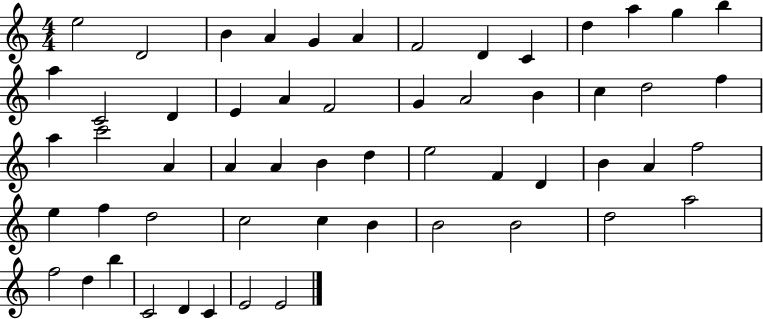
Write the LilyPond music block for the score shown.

{
  \clef treble
  \numericTimeSignature
  \time 4/4
  \key c \major
  e''2 d'2 | b'4 a'4 g'4 a'4 | f'2 d'4 c'4 | d''4 a''4 g''4 b''4 | \break a''4 c'2 d'4 | e'4 a'4 f'2 | g'4 a'2 b'4 | c''4 d''2 f''4 | \break a''4 c'''2 a'4 | a'4 a'4 b'4 d''4 | e''2 f'4 d'4 | b'4 a'4 f''2 | \break e''4 f''4 d''2 | c''2 c''4 b'4 | b'2 b'2 | d''2 a''2 | \break f''2 d''4 b''4 | c'2 d'4 c'4 | e'2 e'2 | \bar "|."
}